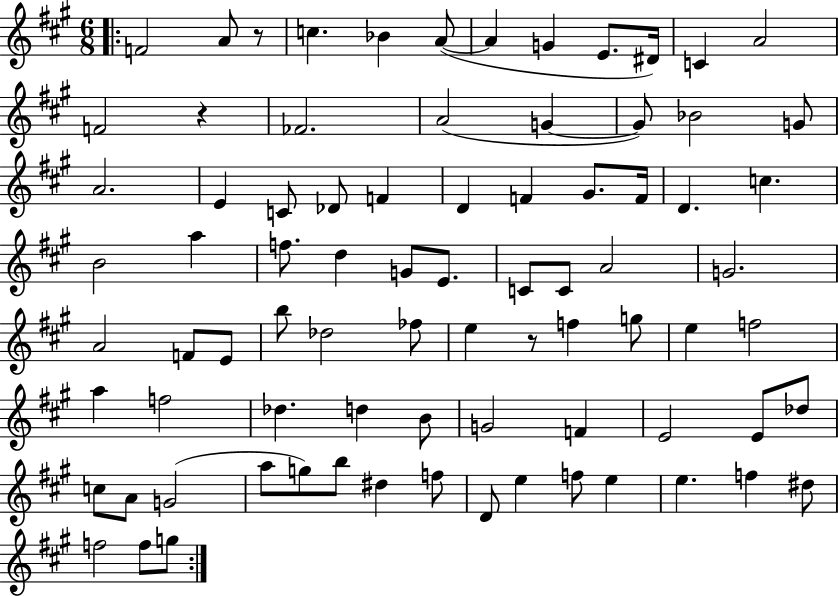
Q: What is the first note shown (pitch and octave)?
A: F4